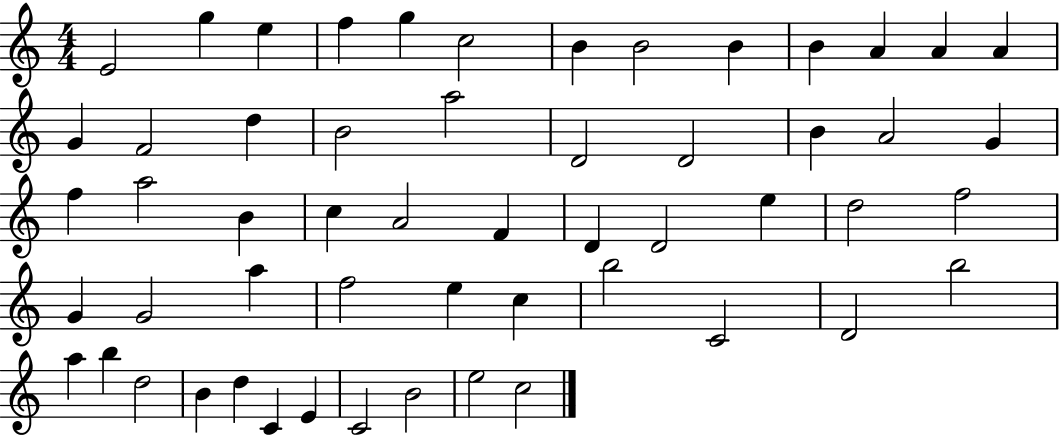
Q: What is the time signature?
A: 4/4